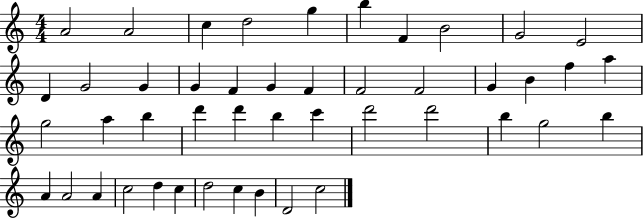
{
  \clef treble
  \numericTimeSignature
  \time 4/4
  \key c \major
  a'2 a'2 | c''4 d''2 g''4 | b''4 f'4 b'2 | g'2 e'2 | \break d'4 g'2 g'4 | g'4 f'4 g'4 f'4 | f'2 f'2 | g'4 b'4 f''4 a''4 | \break g''2 a''4 b''4 | d'''4 d'''4 b''4 c'''4 | d'''2 d'''2 | b''4 g''2 b''4 | \break a'4 a'2 a'4 | c''2 d''4 c''4 | d''2 c''4 b'4 | d'2 c''2 | \break \bar "|."
}